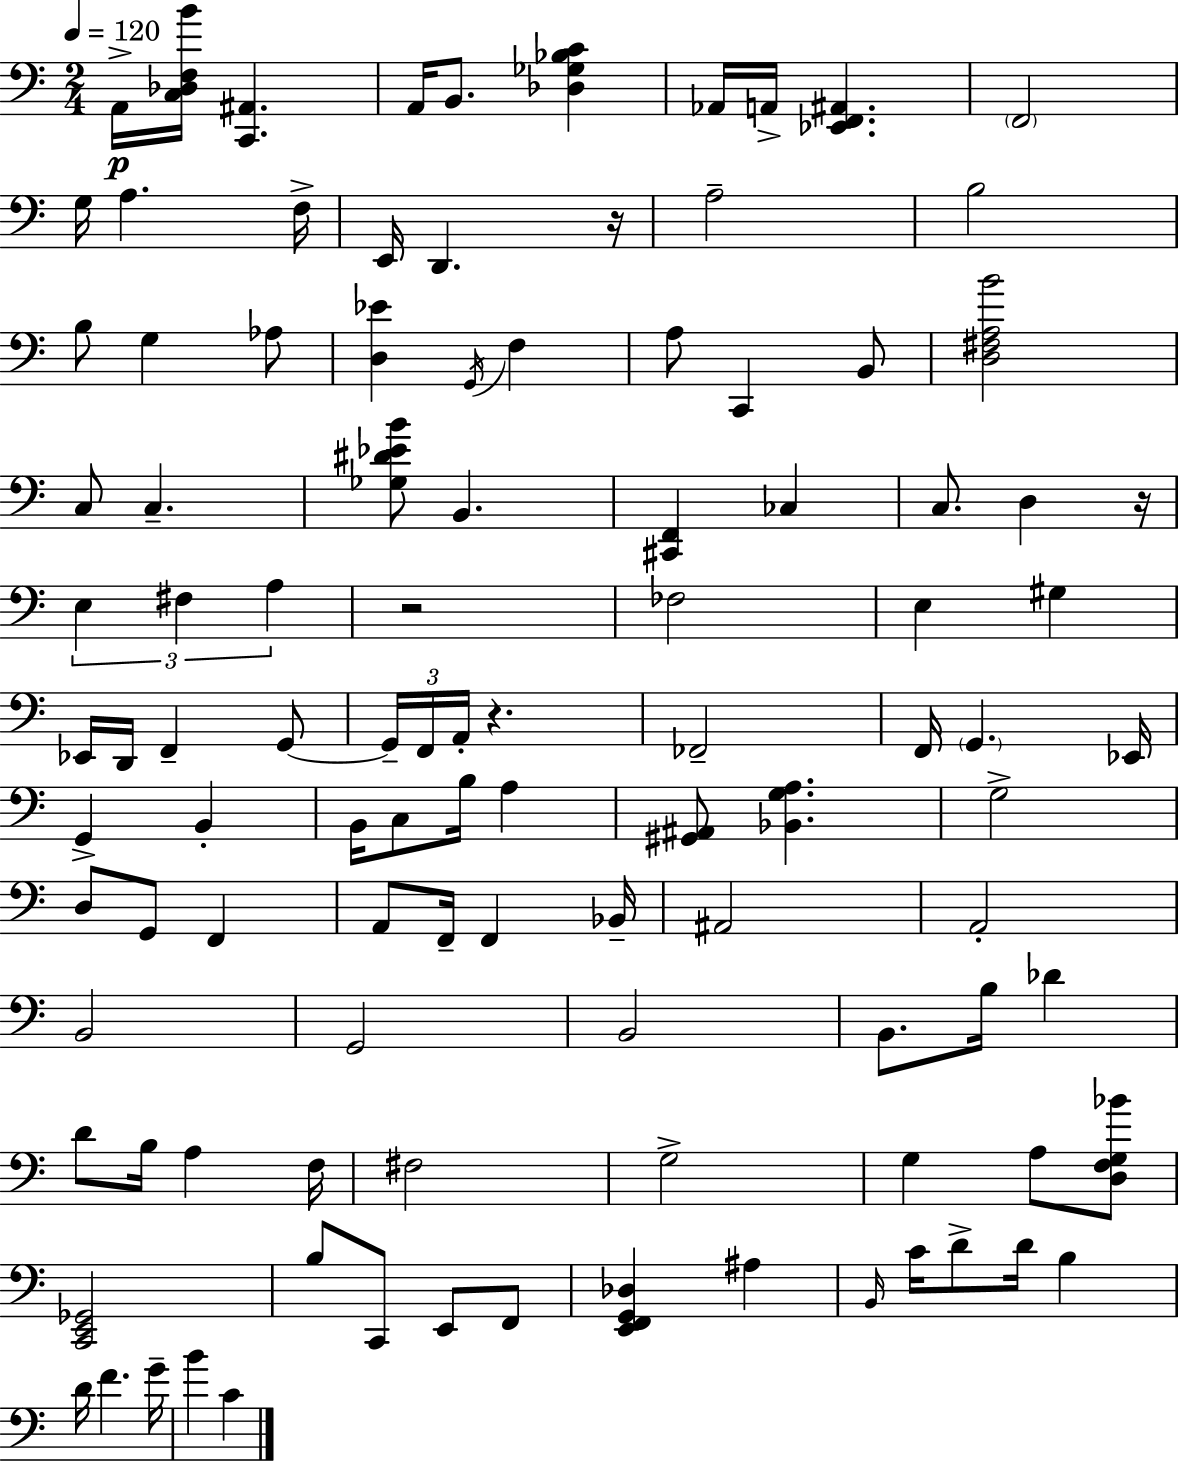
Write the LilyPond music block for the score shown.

{
  \clef bass
  \numericTimeSignature
  \time 2/4
  \key c \major
  \tempo 4 = 120
  a,16->\p <c des f b'>16 <c, ais,>4. | a,16 b,8. <des ges bes c'>4 | aes,16 a,16-> <ees, f, ais,>4. | \parenthesize f,2 | \break g16 a4. f16-> | e,16 d,4. r16 | a2-- | b2 | \break b8 g4 aes8 | <d ees'>4 \acciaccatura { g,16 } f4 | a8 c,4 b,8 | <d fis a b'>2 | \break c8 c4.-- | <ges dis' ees' b'>8 b,4. | <cis, f,>4 ces4 | c8. d4 r16 | \break \tuplet 3/2 { e4 fis4 a4 } | r2 | fes2 | e4 gis4 | \break ees,16 d,16 f,4-- g,8~ | \tuplet 3/2 { g,16-- f,16 a,16-. } r4. | fes,2-- | f,16 \parenthesize g,4. ees,16 | \break g,4-> b,4-. | b,16 c8 b16 a4 | <gis, ais,>8 <bes, g a>4. | g2-> | \break d8 g,8 f,4 | a,8 f,16-- f,4 bes,16-- | ais,2 | a,2-. | \break b,2 | g,2 | b,2 | b,8. b16 des'4 | \break d'8 b16 a4 f16 | fis2 | g2-> | g4 a8 <d f g bes'>8 | \break <c, e, ges,>2 | b8 c,8 e,8 f,8 | <e, f, g, des>4 ais4 | \grace { b,16 } c'16 d'8-> d'16 b4 | \break d'16 f'4. g'16-- | b'4 c'4 | \bar "|."
}